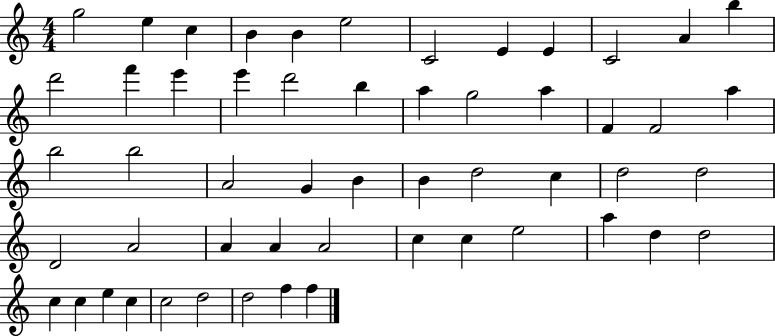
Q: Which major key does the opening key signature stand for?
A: C major